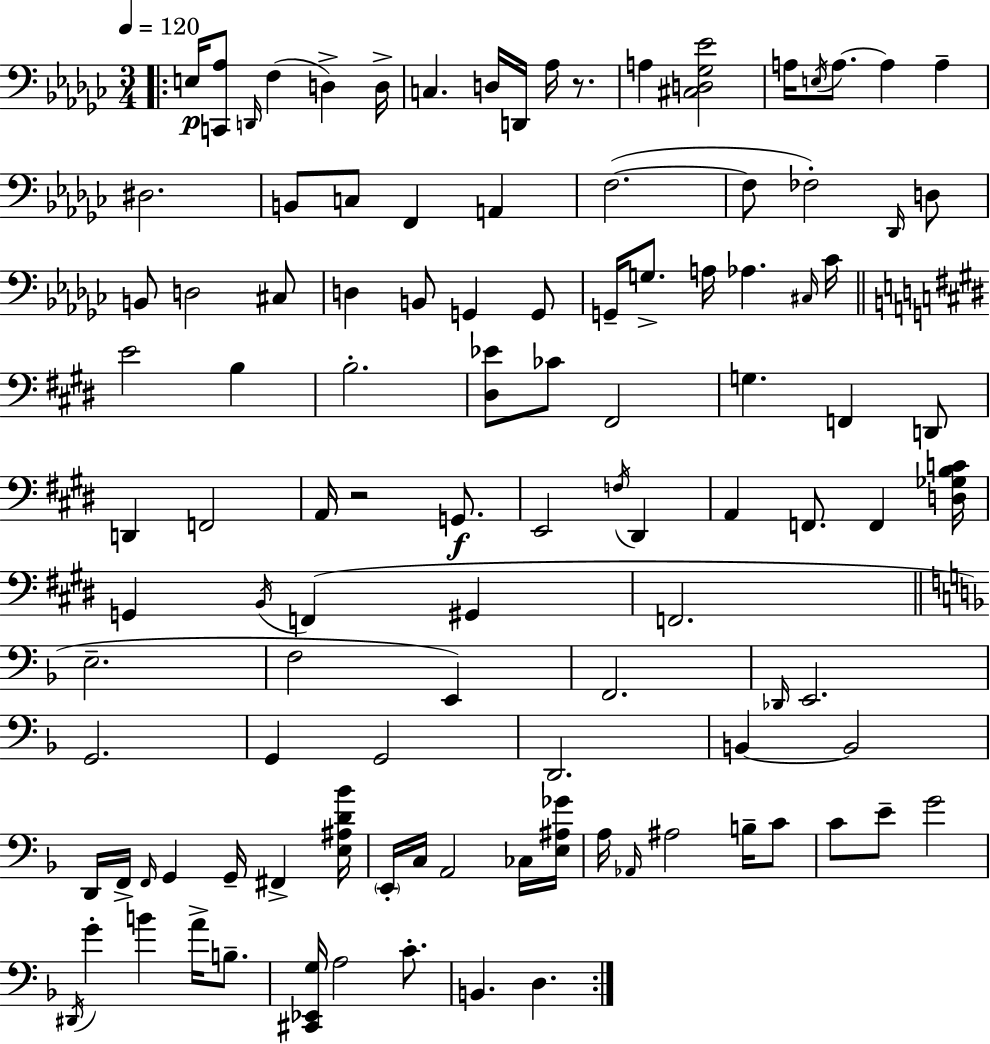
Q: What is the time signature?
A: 3/4